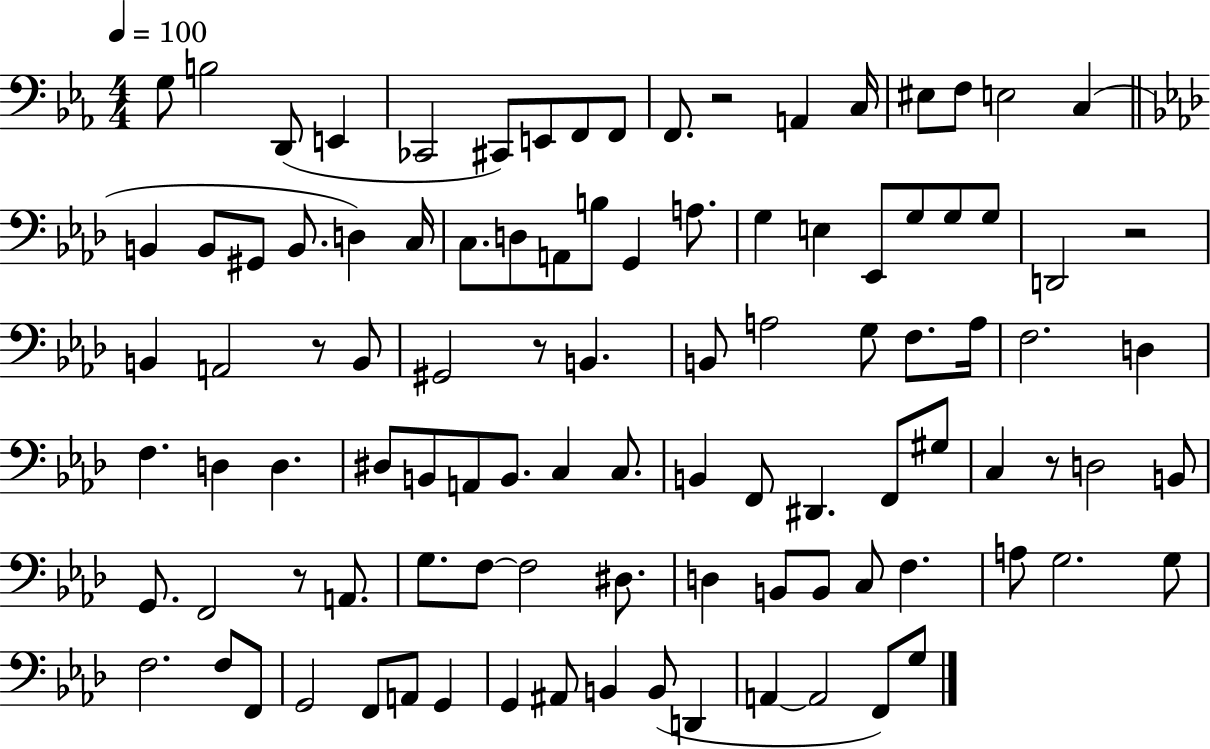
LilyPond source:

{
  \clef bass
  \numericTimeSignature
  \time 4/4
  \key ees \major
  \tempo 4 = 100
  g8 b2 d,8( e,4 | ces,2 cis,8) e,8 f,8 f,8 | f,8. r2 a,4 c16 | eis8 f8 e2 c4( | \break \bar "||" \break \key f \minor b,4 b,8 gis,8 b,8. d4) c16 | c8. d8 a,8 b8 g,4 a8. | g4 e4 ees,8 g8 g8 g8 | d,2 r2 | \break b,4 a,2 r8 b,8 | gis,2 r8 b,4. | b,8 a2 g8 f8. a16 | f2. d4 | \break f4. d4 d4. | dis8 b,8 a,8 b,8. c4 c8. | b,4 f,8 dis,4. f,8 gis8 | c4 r8 d2 b,8 | \break g,8. f,2 r8 a,8. | g8. f8~ f2 dis8. | d4 b,8 b,8 c8 f4. | a8 g2. g8 | \break f2. f8 f,8 | g,2 f,8 a,8 g,4 | g,4 ais,8 b,4 b,8( d,4 | a,4~ a,2 f,8) g8 | \break \bar "|."
}